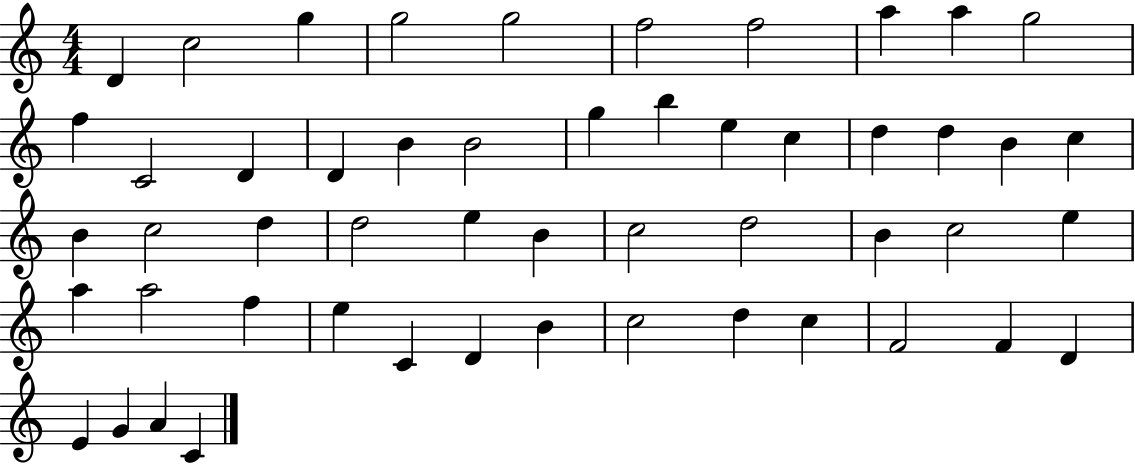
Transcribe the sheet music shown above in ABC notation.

X:1
T:
M:4/4
L:1/8
K:C
D2 c4 g2 | g4 g4 | f4 f4 | a2 a2 g4 |
f2 C4 D2 | D2 B2 B4 | g2 b2 e2 c2 | d2 d2 B2 c2 |
B2 c4 d2 | d4 e2 B2 | c4 d4 | B2 c4 e2 |
a2 a4 f2 | e2 C2 D2 B2 | c4 d2 c2 | F4 F2 D2 |
E2 G2 A2 C2 |]